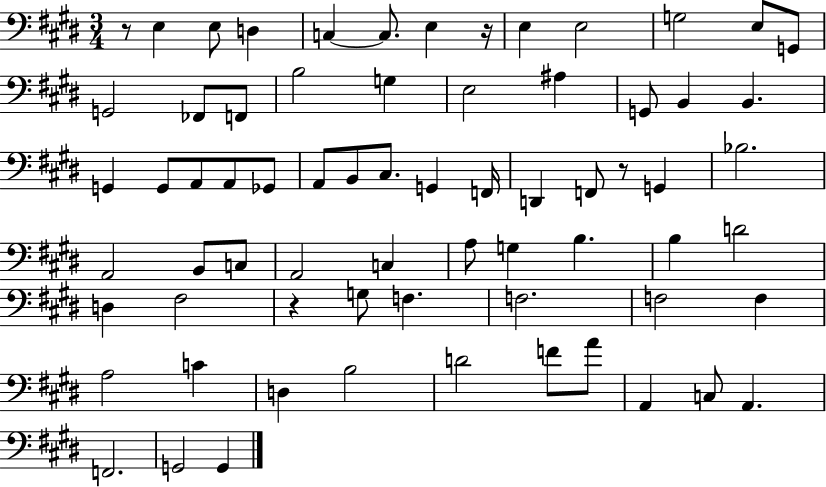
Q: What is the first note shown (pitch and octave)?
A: E3